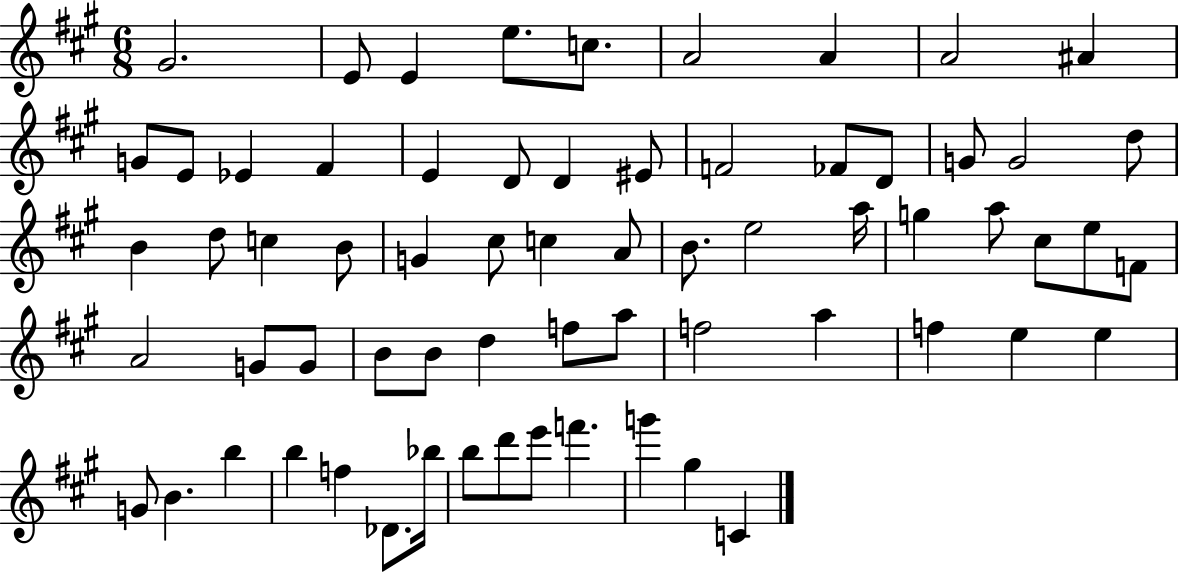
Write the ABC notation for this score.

X:1
T:
M:6/8
L:1/8
K:A
G6 | E E2 e3/2 =c3/2 | A4 A2 | A4 ^A2 |
=G E _E2 F2 | E2 D D2 ^E | =F4 _F D | =G =G4 d |
B2 d =c2 B | =G2 c =c2 A | B3/2 e4 a/2 | =g2 a c e =F |
A4 =G =G | B B d2 =f a | =f4 a2 | =f2 e2 e2 |
=G B3 b2 | b2 =f2 _D3/2 _b/2 | b d' e' =f'3 | =g'2 ^g2 =C2 |]